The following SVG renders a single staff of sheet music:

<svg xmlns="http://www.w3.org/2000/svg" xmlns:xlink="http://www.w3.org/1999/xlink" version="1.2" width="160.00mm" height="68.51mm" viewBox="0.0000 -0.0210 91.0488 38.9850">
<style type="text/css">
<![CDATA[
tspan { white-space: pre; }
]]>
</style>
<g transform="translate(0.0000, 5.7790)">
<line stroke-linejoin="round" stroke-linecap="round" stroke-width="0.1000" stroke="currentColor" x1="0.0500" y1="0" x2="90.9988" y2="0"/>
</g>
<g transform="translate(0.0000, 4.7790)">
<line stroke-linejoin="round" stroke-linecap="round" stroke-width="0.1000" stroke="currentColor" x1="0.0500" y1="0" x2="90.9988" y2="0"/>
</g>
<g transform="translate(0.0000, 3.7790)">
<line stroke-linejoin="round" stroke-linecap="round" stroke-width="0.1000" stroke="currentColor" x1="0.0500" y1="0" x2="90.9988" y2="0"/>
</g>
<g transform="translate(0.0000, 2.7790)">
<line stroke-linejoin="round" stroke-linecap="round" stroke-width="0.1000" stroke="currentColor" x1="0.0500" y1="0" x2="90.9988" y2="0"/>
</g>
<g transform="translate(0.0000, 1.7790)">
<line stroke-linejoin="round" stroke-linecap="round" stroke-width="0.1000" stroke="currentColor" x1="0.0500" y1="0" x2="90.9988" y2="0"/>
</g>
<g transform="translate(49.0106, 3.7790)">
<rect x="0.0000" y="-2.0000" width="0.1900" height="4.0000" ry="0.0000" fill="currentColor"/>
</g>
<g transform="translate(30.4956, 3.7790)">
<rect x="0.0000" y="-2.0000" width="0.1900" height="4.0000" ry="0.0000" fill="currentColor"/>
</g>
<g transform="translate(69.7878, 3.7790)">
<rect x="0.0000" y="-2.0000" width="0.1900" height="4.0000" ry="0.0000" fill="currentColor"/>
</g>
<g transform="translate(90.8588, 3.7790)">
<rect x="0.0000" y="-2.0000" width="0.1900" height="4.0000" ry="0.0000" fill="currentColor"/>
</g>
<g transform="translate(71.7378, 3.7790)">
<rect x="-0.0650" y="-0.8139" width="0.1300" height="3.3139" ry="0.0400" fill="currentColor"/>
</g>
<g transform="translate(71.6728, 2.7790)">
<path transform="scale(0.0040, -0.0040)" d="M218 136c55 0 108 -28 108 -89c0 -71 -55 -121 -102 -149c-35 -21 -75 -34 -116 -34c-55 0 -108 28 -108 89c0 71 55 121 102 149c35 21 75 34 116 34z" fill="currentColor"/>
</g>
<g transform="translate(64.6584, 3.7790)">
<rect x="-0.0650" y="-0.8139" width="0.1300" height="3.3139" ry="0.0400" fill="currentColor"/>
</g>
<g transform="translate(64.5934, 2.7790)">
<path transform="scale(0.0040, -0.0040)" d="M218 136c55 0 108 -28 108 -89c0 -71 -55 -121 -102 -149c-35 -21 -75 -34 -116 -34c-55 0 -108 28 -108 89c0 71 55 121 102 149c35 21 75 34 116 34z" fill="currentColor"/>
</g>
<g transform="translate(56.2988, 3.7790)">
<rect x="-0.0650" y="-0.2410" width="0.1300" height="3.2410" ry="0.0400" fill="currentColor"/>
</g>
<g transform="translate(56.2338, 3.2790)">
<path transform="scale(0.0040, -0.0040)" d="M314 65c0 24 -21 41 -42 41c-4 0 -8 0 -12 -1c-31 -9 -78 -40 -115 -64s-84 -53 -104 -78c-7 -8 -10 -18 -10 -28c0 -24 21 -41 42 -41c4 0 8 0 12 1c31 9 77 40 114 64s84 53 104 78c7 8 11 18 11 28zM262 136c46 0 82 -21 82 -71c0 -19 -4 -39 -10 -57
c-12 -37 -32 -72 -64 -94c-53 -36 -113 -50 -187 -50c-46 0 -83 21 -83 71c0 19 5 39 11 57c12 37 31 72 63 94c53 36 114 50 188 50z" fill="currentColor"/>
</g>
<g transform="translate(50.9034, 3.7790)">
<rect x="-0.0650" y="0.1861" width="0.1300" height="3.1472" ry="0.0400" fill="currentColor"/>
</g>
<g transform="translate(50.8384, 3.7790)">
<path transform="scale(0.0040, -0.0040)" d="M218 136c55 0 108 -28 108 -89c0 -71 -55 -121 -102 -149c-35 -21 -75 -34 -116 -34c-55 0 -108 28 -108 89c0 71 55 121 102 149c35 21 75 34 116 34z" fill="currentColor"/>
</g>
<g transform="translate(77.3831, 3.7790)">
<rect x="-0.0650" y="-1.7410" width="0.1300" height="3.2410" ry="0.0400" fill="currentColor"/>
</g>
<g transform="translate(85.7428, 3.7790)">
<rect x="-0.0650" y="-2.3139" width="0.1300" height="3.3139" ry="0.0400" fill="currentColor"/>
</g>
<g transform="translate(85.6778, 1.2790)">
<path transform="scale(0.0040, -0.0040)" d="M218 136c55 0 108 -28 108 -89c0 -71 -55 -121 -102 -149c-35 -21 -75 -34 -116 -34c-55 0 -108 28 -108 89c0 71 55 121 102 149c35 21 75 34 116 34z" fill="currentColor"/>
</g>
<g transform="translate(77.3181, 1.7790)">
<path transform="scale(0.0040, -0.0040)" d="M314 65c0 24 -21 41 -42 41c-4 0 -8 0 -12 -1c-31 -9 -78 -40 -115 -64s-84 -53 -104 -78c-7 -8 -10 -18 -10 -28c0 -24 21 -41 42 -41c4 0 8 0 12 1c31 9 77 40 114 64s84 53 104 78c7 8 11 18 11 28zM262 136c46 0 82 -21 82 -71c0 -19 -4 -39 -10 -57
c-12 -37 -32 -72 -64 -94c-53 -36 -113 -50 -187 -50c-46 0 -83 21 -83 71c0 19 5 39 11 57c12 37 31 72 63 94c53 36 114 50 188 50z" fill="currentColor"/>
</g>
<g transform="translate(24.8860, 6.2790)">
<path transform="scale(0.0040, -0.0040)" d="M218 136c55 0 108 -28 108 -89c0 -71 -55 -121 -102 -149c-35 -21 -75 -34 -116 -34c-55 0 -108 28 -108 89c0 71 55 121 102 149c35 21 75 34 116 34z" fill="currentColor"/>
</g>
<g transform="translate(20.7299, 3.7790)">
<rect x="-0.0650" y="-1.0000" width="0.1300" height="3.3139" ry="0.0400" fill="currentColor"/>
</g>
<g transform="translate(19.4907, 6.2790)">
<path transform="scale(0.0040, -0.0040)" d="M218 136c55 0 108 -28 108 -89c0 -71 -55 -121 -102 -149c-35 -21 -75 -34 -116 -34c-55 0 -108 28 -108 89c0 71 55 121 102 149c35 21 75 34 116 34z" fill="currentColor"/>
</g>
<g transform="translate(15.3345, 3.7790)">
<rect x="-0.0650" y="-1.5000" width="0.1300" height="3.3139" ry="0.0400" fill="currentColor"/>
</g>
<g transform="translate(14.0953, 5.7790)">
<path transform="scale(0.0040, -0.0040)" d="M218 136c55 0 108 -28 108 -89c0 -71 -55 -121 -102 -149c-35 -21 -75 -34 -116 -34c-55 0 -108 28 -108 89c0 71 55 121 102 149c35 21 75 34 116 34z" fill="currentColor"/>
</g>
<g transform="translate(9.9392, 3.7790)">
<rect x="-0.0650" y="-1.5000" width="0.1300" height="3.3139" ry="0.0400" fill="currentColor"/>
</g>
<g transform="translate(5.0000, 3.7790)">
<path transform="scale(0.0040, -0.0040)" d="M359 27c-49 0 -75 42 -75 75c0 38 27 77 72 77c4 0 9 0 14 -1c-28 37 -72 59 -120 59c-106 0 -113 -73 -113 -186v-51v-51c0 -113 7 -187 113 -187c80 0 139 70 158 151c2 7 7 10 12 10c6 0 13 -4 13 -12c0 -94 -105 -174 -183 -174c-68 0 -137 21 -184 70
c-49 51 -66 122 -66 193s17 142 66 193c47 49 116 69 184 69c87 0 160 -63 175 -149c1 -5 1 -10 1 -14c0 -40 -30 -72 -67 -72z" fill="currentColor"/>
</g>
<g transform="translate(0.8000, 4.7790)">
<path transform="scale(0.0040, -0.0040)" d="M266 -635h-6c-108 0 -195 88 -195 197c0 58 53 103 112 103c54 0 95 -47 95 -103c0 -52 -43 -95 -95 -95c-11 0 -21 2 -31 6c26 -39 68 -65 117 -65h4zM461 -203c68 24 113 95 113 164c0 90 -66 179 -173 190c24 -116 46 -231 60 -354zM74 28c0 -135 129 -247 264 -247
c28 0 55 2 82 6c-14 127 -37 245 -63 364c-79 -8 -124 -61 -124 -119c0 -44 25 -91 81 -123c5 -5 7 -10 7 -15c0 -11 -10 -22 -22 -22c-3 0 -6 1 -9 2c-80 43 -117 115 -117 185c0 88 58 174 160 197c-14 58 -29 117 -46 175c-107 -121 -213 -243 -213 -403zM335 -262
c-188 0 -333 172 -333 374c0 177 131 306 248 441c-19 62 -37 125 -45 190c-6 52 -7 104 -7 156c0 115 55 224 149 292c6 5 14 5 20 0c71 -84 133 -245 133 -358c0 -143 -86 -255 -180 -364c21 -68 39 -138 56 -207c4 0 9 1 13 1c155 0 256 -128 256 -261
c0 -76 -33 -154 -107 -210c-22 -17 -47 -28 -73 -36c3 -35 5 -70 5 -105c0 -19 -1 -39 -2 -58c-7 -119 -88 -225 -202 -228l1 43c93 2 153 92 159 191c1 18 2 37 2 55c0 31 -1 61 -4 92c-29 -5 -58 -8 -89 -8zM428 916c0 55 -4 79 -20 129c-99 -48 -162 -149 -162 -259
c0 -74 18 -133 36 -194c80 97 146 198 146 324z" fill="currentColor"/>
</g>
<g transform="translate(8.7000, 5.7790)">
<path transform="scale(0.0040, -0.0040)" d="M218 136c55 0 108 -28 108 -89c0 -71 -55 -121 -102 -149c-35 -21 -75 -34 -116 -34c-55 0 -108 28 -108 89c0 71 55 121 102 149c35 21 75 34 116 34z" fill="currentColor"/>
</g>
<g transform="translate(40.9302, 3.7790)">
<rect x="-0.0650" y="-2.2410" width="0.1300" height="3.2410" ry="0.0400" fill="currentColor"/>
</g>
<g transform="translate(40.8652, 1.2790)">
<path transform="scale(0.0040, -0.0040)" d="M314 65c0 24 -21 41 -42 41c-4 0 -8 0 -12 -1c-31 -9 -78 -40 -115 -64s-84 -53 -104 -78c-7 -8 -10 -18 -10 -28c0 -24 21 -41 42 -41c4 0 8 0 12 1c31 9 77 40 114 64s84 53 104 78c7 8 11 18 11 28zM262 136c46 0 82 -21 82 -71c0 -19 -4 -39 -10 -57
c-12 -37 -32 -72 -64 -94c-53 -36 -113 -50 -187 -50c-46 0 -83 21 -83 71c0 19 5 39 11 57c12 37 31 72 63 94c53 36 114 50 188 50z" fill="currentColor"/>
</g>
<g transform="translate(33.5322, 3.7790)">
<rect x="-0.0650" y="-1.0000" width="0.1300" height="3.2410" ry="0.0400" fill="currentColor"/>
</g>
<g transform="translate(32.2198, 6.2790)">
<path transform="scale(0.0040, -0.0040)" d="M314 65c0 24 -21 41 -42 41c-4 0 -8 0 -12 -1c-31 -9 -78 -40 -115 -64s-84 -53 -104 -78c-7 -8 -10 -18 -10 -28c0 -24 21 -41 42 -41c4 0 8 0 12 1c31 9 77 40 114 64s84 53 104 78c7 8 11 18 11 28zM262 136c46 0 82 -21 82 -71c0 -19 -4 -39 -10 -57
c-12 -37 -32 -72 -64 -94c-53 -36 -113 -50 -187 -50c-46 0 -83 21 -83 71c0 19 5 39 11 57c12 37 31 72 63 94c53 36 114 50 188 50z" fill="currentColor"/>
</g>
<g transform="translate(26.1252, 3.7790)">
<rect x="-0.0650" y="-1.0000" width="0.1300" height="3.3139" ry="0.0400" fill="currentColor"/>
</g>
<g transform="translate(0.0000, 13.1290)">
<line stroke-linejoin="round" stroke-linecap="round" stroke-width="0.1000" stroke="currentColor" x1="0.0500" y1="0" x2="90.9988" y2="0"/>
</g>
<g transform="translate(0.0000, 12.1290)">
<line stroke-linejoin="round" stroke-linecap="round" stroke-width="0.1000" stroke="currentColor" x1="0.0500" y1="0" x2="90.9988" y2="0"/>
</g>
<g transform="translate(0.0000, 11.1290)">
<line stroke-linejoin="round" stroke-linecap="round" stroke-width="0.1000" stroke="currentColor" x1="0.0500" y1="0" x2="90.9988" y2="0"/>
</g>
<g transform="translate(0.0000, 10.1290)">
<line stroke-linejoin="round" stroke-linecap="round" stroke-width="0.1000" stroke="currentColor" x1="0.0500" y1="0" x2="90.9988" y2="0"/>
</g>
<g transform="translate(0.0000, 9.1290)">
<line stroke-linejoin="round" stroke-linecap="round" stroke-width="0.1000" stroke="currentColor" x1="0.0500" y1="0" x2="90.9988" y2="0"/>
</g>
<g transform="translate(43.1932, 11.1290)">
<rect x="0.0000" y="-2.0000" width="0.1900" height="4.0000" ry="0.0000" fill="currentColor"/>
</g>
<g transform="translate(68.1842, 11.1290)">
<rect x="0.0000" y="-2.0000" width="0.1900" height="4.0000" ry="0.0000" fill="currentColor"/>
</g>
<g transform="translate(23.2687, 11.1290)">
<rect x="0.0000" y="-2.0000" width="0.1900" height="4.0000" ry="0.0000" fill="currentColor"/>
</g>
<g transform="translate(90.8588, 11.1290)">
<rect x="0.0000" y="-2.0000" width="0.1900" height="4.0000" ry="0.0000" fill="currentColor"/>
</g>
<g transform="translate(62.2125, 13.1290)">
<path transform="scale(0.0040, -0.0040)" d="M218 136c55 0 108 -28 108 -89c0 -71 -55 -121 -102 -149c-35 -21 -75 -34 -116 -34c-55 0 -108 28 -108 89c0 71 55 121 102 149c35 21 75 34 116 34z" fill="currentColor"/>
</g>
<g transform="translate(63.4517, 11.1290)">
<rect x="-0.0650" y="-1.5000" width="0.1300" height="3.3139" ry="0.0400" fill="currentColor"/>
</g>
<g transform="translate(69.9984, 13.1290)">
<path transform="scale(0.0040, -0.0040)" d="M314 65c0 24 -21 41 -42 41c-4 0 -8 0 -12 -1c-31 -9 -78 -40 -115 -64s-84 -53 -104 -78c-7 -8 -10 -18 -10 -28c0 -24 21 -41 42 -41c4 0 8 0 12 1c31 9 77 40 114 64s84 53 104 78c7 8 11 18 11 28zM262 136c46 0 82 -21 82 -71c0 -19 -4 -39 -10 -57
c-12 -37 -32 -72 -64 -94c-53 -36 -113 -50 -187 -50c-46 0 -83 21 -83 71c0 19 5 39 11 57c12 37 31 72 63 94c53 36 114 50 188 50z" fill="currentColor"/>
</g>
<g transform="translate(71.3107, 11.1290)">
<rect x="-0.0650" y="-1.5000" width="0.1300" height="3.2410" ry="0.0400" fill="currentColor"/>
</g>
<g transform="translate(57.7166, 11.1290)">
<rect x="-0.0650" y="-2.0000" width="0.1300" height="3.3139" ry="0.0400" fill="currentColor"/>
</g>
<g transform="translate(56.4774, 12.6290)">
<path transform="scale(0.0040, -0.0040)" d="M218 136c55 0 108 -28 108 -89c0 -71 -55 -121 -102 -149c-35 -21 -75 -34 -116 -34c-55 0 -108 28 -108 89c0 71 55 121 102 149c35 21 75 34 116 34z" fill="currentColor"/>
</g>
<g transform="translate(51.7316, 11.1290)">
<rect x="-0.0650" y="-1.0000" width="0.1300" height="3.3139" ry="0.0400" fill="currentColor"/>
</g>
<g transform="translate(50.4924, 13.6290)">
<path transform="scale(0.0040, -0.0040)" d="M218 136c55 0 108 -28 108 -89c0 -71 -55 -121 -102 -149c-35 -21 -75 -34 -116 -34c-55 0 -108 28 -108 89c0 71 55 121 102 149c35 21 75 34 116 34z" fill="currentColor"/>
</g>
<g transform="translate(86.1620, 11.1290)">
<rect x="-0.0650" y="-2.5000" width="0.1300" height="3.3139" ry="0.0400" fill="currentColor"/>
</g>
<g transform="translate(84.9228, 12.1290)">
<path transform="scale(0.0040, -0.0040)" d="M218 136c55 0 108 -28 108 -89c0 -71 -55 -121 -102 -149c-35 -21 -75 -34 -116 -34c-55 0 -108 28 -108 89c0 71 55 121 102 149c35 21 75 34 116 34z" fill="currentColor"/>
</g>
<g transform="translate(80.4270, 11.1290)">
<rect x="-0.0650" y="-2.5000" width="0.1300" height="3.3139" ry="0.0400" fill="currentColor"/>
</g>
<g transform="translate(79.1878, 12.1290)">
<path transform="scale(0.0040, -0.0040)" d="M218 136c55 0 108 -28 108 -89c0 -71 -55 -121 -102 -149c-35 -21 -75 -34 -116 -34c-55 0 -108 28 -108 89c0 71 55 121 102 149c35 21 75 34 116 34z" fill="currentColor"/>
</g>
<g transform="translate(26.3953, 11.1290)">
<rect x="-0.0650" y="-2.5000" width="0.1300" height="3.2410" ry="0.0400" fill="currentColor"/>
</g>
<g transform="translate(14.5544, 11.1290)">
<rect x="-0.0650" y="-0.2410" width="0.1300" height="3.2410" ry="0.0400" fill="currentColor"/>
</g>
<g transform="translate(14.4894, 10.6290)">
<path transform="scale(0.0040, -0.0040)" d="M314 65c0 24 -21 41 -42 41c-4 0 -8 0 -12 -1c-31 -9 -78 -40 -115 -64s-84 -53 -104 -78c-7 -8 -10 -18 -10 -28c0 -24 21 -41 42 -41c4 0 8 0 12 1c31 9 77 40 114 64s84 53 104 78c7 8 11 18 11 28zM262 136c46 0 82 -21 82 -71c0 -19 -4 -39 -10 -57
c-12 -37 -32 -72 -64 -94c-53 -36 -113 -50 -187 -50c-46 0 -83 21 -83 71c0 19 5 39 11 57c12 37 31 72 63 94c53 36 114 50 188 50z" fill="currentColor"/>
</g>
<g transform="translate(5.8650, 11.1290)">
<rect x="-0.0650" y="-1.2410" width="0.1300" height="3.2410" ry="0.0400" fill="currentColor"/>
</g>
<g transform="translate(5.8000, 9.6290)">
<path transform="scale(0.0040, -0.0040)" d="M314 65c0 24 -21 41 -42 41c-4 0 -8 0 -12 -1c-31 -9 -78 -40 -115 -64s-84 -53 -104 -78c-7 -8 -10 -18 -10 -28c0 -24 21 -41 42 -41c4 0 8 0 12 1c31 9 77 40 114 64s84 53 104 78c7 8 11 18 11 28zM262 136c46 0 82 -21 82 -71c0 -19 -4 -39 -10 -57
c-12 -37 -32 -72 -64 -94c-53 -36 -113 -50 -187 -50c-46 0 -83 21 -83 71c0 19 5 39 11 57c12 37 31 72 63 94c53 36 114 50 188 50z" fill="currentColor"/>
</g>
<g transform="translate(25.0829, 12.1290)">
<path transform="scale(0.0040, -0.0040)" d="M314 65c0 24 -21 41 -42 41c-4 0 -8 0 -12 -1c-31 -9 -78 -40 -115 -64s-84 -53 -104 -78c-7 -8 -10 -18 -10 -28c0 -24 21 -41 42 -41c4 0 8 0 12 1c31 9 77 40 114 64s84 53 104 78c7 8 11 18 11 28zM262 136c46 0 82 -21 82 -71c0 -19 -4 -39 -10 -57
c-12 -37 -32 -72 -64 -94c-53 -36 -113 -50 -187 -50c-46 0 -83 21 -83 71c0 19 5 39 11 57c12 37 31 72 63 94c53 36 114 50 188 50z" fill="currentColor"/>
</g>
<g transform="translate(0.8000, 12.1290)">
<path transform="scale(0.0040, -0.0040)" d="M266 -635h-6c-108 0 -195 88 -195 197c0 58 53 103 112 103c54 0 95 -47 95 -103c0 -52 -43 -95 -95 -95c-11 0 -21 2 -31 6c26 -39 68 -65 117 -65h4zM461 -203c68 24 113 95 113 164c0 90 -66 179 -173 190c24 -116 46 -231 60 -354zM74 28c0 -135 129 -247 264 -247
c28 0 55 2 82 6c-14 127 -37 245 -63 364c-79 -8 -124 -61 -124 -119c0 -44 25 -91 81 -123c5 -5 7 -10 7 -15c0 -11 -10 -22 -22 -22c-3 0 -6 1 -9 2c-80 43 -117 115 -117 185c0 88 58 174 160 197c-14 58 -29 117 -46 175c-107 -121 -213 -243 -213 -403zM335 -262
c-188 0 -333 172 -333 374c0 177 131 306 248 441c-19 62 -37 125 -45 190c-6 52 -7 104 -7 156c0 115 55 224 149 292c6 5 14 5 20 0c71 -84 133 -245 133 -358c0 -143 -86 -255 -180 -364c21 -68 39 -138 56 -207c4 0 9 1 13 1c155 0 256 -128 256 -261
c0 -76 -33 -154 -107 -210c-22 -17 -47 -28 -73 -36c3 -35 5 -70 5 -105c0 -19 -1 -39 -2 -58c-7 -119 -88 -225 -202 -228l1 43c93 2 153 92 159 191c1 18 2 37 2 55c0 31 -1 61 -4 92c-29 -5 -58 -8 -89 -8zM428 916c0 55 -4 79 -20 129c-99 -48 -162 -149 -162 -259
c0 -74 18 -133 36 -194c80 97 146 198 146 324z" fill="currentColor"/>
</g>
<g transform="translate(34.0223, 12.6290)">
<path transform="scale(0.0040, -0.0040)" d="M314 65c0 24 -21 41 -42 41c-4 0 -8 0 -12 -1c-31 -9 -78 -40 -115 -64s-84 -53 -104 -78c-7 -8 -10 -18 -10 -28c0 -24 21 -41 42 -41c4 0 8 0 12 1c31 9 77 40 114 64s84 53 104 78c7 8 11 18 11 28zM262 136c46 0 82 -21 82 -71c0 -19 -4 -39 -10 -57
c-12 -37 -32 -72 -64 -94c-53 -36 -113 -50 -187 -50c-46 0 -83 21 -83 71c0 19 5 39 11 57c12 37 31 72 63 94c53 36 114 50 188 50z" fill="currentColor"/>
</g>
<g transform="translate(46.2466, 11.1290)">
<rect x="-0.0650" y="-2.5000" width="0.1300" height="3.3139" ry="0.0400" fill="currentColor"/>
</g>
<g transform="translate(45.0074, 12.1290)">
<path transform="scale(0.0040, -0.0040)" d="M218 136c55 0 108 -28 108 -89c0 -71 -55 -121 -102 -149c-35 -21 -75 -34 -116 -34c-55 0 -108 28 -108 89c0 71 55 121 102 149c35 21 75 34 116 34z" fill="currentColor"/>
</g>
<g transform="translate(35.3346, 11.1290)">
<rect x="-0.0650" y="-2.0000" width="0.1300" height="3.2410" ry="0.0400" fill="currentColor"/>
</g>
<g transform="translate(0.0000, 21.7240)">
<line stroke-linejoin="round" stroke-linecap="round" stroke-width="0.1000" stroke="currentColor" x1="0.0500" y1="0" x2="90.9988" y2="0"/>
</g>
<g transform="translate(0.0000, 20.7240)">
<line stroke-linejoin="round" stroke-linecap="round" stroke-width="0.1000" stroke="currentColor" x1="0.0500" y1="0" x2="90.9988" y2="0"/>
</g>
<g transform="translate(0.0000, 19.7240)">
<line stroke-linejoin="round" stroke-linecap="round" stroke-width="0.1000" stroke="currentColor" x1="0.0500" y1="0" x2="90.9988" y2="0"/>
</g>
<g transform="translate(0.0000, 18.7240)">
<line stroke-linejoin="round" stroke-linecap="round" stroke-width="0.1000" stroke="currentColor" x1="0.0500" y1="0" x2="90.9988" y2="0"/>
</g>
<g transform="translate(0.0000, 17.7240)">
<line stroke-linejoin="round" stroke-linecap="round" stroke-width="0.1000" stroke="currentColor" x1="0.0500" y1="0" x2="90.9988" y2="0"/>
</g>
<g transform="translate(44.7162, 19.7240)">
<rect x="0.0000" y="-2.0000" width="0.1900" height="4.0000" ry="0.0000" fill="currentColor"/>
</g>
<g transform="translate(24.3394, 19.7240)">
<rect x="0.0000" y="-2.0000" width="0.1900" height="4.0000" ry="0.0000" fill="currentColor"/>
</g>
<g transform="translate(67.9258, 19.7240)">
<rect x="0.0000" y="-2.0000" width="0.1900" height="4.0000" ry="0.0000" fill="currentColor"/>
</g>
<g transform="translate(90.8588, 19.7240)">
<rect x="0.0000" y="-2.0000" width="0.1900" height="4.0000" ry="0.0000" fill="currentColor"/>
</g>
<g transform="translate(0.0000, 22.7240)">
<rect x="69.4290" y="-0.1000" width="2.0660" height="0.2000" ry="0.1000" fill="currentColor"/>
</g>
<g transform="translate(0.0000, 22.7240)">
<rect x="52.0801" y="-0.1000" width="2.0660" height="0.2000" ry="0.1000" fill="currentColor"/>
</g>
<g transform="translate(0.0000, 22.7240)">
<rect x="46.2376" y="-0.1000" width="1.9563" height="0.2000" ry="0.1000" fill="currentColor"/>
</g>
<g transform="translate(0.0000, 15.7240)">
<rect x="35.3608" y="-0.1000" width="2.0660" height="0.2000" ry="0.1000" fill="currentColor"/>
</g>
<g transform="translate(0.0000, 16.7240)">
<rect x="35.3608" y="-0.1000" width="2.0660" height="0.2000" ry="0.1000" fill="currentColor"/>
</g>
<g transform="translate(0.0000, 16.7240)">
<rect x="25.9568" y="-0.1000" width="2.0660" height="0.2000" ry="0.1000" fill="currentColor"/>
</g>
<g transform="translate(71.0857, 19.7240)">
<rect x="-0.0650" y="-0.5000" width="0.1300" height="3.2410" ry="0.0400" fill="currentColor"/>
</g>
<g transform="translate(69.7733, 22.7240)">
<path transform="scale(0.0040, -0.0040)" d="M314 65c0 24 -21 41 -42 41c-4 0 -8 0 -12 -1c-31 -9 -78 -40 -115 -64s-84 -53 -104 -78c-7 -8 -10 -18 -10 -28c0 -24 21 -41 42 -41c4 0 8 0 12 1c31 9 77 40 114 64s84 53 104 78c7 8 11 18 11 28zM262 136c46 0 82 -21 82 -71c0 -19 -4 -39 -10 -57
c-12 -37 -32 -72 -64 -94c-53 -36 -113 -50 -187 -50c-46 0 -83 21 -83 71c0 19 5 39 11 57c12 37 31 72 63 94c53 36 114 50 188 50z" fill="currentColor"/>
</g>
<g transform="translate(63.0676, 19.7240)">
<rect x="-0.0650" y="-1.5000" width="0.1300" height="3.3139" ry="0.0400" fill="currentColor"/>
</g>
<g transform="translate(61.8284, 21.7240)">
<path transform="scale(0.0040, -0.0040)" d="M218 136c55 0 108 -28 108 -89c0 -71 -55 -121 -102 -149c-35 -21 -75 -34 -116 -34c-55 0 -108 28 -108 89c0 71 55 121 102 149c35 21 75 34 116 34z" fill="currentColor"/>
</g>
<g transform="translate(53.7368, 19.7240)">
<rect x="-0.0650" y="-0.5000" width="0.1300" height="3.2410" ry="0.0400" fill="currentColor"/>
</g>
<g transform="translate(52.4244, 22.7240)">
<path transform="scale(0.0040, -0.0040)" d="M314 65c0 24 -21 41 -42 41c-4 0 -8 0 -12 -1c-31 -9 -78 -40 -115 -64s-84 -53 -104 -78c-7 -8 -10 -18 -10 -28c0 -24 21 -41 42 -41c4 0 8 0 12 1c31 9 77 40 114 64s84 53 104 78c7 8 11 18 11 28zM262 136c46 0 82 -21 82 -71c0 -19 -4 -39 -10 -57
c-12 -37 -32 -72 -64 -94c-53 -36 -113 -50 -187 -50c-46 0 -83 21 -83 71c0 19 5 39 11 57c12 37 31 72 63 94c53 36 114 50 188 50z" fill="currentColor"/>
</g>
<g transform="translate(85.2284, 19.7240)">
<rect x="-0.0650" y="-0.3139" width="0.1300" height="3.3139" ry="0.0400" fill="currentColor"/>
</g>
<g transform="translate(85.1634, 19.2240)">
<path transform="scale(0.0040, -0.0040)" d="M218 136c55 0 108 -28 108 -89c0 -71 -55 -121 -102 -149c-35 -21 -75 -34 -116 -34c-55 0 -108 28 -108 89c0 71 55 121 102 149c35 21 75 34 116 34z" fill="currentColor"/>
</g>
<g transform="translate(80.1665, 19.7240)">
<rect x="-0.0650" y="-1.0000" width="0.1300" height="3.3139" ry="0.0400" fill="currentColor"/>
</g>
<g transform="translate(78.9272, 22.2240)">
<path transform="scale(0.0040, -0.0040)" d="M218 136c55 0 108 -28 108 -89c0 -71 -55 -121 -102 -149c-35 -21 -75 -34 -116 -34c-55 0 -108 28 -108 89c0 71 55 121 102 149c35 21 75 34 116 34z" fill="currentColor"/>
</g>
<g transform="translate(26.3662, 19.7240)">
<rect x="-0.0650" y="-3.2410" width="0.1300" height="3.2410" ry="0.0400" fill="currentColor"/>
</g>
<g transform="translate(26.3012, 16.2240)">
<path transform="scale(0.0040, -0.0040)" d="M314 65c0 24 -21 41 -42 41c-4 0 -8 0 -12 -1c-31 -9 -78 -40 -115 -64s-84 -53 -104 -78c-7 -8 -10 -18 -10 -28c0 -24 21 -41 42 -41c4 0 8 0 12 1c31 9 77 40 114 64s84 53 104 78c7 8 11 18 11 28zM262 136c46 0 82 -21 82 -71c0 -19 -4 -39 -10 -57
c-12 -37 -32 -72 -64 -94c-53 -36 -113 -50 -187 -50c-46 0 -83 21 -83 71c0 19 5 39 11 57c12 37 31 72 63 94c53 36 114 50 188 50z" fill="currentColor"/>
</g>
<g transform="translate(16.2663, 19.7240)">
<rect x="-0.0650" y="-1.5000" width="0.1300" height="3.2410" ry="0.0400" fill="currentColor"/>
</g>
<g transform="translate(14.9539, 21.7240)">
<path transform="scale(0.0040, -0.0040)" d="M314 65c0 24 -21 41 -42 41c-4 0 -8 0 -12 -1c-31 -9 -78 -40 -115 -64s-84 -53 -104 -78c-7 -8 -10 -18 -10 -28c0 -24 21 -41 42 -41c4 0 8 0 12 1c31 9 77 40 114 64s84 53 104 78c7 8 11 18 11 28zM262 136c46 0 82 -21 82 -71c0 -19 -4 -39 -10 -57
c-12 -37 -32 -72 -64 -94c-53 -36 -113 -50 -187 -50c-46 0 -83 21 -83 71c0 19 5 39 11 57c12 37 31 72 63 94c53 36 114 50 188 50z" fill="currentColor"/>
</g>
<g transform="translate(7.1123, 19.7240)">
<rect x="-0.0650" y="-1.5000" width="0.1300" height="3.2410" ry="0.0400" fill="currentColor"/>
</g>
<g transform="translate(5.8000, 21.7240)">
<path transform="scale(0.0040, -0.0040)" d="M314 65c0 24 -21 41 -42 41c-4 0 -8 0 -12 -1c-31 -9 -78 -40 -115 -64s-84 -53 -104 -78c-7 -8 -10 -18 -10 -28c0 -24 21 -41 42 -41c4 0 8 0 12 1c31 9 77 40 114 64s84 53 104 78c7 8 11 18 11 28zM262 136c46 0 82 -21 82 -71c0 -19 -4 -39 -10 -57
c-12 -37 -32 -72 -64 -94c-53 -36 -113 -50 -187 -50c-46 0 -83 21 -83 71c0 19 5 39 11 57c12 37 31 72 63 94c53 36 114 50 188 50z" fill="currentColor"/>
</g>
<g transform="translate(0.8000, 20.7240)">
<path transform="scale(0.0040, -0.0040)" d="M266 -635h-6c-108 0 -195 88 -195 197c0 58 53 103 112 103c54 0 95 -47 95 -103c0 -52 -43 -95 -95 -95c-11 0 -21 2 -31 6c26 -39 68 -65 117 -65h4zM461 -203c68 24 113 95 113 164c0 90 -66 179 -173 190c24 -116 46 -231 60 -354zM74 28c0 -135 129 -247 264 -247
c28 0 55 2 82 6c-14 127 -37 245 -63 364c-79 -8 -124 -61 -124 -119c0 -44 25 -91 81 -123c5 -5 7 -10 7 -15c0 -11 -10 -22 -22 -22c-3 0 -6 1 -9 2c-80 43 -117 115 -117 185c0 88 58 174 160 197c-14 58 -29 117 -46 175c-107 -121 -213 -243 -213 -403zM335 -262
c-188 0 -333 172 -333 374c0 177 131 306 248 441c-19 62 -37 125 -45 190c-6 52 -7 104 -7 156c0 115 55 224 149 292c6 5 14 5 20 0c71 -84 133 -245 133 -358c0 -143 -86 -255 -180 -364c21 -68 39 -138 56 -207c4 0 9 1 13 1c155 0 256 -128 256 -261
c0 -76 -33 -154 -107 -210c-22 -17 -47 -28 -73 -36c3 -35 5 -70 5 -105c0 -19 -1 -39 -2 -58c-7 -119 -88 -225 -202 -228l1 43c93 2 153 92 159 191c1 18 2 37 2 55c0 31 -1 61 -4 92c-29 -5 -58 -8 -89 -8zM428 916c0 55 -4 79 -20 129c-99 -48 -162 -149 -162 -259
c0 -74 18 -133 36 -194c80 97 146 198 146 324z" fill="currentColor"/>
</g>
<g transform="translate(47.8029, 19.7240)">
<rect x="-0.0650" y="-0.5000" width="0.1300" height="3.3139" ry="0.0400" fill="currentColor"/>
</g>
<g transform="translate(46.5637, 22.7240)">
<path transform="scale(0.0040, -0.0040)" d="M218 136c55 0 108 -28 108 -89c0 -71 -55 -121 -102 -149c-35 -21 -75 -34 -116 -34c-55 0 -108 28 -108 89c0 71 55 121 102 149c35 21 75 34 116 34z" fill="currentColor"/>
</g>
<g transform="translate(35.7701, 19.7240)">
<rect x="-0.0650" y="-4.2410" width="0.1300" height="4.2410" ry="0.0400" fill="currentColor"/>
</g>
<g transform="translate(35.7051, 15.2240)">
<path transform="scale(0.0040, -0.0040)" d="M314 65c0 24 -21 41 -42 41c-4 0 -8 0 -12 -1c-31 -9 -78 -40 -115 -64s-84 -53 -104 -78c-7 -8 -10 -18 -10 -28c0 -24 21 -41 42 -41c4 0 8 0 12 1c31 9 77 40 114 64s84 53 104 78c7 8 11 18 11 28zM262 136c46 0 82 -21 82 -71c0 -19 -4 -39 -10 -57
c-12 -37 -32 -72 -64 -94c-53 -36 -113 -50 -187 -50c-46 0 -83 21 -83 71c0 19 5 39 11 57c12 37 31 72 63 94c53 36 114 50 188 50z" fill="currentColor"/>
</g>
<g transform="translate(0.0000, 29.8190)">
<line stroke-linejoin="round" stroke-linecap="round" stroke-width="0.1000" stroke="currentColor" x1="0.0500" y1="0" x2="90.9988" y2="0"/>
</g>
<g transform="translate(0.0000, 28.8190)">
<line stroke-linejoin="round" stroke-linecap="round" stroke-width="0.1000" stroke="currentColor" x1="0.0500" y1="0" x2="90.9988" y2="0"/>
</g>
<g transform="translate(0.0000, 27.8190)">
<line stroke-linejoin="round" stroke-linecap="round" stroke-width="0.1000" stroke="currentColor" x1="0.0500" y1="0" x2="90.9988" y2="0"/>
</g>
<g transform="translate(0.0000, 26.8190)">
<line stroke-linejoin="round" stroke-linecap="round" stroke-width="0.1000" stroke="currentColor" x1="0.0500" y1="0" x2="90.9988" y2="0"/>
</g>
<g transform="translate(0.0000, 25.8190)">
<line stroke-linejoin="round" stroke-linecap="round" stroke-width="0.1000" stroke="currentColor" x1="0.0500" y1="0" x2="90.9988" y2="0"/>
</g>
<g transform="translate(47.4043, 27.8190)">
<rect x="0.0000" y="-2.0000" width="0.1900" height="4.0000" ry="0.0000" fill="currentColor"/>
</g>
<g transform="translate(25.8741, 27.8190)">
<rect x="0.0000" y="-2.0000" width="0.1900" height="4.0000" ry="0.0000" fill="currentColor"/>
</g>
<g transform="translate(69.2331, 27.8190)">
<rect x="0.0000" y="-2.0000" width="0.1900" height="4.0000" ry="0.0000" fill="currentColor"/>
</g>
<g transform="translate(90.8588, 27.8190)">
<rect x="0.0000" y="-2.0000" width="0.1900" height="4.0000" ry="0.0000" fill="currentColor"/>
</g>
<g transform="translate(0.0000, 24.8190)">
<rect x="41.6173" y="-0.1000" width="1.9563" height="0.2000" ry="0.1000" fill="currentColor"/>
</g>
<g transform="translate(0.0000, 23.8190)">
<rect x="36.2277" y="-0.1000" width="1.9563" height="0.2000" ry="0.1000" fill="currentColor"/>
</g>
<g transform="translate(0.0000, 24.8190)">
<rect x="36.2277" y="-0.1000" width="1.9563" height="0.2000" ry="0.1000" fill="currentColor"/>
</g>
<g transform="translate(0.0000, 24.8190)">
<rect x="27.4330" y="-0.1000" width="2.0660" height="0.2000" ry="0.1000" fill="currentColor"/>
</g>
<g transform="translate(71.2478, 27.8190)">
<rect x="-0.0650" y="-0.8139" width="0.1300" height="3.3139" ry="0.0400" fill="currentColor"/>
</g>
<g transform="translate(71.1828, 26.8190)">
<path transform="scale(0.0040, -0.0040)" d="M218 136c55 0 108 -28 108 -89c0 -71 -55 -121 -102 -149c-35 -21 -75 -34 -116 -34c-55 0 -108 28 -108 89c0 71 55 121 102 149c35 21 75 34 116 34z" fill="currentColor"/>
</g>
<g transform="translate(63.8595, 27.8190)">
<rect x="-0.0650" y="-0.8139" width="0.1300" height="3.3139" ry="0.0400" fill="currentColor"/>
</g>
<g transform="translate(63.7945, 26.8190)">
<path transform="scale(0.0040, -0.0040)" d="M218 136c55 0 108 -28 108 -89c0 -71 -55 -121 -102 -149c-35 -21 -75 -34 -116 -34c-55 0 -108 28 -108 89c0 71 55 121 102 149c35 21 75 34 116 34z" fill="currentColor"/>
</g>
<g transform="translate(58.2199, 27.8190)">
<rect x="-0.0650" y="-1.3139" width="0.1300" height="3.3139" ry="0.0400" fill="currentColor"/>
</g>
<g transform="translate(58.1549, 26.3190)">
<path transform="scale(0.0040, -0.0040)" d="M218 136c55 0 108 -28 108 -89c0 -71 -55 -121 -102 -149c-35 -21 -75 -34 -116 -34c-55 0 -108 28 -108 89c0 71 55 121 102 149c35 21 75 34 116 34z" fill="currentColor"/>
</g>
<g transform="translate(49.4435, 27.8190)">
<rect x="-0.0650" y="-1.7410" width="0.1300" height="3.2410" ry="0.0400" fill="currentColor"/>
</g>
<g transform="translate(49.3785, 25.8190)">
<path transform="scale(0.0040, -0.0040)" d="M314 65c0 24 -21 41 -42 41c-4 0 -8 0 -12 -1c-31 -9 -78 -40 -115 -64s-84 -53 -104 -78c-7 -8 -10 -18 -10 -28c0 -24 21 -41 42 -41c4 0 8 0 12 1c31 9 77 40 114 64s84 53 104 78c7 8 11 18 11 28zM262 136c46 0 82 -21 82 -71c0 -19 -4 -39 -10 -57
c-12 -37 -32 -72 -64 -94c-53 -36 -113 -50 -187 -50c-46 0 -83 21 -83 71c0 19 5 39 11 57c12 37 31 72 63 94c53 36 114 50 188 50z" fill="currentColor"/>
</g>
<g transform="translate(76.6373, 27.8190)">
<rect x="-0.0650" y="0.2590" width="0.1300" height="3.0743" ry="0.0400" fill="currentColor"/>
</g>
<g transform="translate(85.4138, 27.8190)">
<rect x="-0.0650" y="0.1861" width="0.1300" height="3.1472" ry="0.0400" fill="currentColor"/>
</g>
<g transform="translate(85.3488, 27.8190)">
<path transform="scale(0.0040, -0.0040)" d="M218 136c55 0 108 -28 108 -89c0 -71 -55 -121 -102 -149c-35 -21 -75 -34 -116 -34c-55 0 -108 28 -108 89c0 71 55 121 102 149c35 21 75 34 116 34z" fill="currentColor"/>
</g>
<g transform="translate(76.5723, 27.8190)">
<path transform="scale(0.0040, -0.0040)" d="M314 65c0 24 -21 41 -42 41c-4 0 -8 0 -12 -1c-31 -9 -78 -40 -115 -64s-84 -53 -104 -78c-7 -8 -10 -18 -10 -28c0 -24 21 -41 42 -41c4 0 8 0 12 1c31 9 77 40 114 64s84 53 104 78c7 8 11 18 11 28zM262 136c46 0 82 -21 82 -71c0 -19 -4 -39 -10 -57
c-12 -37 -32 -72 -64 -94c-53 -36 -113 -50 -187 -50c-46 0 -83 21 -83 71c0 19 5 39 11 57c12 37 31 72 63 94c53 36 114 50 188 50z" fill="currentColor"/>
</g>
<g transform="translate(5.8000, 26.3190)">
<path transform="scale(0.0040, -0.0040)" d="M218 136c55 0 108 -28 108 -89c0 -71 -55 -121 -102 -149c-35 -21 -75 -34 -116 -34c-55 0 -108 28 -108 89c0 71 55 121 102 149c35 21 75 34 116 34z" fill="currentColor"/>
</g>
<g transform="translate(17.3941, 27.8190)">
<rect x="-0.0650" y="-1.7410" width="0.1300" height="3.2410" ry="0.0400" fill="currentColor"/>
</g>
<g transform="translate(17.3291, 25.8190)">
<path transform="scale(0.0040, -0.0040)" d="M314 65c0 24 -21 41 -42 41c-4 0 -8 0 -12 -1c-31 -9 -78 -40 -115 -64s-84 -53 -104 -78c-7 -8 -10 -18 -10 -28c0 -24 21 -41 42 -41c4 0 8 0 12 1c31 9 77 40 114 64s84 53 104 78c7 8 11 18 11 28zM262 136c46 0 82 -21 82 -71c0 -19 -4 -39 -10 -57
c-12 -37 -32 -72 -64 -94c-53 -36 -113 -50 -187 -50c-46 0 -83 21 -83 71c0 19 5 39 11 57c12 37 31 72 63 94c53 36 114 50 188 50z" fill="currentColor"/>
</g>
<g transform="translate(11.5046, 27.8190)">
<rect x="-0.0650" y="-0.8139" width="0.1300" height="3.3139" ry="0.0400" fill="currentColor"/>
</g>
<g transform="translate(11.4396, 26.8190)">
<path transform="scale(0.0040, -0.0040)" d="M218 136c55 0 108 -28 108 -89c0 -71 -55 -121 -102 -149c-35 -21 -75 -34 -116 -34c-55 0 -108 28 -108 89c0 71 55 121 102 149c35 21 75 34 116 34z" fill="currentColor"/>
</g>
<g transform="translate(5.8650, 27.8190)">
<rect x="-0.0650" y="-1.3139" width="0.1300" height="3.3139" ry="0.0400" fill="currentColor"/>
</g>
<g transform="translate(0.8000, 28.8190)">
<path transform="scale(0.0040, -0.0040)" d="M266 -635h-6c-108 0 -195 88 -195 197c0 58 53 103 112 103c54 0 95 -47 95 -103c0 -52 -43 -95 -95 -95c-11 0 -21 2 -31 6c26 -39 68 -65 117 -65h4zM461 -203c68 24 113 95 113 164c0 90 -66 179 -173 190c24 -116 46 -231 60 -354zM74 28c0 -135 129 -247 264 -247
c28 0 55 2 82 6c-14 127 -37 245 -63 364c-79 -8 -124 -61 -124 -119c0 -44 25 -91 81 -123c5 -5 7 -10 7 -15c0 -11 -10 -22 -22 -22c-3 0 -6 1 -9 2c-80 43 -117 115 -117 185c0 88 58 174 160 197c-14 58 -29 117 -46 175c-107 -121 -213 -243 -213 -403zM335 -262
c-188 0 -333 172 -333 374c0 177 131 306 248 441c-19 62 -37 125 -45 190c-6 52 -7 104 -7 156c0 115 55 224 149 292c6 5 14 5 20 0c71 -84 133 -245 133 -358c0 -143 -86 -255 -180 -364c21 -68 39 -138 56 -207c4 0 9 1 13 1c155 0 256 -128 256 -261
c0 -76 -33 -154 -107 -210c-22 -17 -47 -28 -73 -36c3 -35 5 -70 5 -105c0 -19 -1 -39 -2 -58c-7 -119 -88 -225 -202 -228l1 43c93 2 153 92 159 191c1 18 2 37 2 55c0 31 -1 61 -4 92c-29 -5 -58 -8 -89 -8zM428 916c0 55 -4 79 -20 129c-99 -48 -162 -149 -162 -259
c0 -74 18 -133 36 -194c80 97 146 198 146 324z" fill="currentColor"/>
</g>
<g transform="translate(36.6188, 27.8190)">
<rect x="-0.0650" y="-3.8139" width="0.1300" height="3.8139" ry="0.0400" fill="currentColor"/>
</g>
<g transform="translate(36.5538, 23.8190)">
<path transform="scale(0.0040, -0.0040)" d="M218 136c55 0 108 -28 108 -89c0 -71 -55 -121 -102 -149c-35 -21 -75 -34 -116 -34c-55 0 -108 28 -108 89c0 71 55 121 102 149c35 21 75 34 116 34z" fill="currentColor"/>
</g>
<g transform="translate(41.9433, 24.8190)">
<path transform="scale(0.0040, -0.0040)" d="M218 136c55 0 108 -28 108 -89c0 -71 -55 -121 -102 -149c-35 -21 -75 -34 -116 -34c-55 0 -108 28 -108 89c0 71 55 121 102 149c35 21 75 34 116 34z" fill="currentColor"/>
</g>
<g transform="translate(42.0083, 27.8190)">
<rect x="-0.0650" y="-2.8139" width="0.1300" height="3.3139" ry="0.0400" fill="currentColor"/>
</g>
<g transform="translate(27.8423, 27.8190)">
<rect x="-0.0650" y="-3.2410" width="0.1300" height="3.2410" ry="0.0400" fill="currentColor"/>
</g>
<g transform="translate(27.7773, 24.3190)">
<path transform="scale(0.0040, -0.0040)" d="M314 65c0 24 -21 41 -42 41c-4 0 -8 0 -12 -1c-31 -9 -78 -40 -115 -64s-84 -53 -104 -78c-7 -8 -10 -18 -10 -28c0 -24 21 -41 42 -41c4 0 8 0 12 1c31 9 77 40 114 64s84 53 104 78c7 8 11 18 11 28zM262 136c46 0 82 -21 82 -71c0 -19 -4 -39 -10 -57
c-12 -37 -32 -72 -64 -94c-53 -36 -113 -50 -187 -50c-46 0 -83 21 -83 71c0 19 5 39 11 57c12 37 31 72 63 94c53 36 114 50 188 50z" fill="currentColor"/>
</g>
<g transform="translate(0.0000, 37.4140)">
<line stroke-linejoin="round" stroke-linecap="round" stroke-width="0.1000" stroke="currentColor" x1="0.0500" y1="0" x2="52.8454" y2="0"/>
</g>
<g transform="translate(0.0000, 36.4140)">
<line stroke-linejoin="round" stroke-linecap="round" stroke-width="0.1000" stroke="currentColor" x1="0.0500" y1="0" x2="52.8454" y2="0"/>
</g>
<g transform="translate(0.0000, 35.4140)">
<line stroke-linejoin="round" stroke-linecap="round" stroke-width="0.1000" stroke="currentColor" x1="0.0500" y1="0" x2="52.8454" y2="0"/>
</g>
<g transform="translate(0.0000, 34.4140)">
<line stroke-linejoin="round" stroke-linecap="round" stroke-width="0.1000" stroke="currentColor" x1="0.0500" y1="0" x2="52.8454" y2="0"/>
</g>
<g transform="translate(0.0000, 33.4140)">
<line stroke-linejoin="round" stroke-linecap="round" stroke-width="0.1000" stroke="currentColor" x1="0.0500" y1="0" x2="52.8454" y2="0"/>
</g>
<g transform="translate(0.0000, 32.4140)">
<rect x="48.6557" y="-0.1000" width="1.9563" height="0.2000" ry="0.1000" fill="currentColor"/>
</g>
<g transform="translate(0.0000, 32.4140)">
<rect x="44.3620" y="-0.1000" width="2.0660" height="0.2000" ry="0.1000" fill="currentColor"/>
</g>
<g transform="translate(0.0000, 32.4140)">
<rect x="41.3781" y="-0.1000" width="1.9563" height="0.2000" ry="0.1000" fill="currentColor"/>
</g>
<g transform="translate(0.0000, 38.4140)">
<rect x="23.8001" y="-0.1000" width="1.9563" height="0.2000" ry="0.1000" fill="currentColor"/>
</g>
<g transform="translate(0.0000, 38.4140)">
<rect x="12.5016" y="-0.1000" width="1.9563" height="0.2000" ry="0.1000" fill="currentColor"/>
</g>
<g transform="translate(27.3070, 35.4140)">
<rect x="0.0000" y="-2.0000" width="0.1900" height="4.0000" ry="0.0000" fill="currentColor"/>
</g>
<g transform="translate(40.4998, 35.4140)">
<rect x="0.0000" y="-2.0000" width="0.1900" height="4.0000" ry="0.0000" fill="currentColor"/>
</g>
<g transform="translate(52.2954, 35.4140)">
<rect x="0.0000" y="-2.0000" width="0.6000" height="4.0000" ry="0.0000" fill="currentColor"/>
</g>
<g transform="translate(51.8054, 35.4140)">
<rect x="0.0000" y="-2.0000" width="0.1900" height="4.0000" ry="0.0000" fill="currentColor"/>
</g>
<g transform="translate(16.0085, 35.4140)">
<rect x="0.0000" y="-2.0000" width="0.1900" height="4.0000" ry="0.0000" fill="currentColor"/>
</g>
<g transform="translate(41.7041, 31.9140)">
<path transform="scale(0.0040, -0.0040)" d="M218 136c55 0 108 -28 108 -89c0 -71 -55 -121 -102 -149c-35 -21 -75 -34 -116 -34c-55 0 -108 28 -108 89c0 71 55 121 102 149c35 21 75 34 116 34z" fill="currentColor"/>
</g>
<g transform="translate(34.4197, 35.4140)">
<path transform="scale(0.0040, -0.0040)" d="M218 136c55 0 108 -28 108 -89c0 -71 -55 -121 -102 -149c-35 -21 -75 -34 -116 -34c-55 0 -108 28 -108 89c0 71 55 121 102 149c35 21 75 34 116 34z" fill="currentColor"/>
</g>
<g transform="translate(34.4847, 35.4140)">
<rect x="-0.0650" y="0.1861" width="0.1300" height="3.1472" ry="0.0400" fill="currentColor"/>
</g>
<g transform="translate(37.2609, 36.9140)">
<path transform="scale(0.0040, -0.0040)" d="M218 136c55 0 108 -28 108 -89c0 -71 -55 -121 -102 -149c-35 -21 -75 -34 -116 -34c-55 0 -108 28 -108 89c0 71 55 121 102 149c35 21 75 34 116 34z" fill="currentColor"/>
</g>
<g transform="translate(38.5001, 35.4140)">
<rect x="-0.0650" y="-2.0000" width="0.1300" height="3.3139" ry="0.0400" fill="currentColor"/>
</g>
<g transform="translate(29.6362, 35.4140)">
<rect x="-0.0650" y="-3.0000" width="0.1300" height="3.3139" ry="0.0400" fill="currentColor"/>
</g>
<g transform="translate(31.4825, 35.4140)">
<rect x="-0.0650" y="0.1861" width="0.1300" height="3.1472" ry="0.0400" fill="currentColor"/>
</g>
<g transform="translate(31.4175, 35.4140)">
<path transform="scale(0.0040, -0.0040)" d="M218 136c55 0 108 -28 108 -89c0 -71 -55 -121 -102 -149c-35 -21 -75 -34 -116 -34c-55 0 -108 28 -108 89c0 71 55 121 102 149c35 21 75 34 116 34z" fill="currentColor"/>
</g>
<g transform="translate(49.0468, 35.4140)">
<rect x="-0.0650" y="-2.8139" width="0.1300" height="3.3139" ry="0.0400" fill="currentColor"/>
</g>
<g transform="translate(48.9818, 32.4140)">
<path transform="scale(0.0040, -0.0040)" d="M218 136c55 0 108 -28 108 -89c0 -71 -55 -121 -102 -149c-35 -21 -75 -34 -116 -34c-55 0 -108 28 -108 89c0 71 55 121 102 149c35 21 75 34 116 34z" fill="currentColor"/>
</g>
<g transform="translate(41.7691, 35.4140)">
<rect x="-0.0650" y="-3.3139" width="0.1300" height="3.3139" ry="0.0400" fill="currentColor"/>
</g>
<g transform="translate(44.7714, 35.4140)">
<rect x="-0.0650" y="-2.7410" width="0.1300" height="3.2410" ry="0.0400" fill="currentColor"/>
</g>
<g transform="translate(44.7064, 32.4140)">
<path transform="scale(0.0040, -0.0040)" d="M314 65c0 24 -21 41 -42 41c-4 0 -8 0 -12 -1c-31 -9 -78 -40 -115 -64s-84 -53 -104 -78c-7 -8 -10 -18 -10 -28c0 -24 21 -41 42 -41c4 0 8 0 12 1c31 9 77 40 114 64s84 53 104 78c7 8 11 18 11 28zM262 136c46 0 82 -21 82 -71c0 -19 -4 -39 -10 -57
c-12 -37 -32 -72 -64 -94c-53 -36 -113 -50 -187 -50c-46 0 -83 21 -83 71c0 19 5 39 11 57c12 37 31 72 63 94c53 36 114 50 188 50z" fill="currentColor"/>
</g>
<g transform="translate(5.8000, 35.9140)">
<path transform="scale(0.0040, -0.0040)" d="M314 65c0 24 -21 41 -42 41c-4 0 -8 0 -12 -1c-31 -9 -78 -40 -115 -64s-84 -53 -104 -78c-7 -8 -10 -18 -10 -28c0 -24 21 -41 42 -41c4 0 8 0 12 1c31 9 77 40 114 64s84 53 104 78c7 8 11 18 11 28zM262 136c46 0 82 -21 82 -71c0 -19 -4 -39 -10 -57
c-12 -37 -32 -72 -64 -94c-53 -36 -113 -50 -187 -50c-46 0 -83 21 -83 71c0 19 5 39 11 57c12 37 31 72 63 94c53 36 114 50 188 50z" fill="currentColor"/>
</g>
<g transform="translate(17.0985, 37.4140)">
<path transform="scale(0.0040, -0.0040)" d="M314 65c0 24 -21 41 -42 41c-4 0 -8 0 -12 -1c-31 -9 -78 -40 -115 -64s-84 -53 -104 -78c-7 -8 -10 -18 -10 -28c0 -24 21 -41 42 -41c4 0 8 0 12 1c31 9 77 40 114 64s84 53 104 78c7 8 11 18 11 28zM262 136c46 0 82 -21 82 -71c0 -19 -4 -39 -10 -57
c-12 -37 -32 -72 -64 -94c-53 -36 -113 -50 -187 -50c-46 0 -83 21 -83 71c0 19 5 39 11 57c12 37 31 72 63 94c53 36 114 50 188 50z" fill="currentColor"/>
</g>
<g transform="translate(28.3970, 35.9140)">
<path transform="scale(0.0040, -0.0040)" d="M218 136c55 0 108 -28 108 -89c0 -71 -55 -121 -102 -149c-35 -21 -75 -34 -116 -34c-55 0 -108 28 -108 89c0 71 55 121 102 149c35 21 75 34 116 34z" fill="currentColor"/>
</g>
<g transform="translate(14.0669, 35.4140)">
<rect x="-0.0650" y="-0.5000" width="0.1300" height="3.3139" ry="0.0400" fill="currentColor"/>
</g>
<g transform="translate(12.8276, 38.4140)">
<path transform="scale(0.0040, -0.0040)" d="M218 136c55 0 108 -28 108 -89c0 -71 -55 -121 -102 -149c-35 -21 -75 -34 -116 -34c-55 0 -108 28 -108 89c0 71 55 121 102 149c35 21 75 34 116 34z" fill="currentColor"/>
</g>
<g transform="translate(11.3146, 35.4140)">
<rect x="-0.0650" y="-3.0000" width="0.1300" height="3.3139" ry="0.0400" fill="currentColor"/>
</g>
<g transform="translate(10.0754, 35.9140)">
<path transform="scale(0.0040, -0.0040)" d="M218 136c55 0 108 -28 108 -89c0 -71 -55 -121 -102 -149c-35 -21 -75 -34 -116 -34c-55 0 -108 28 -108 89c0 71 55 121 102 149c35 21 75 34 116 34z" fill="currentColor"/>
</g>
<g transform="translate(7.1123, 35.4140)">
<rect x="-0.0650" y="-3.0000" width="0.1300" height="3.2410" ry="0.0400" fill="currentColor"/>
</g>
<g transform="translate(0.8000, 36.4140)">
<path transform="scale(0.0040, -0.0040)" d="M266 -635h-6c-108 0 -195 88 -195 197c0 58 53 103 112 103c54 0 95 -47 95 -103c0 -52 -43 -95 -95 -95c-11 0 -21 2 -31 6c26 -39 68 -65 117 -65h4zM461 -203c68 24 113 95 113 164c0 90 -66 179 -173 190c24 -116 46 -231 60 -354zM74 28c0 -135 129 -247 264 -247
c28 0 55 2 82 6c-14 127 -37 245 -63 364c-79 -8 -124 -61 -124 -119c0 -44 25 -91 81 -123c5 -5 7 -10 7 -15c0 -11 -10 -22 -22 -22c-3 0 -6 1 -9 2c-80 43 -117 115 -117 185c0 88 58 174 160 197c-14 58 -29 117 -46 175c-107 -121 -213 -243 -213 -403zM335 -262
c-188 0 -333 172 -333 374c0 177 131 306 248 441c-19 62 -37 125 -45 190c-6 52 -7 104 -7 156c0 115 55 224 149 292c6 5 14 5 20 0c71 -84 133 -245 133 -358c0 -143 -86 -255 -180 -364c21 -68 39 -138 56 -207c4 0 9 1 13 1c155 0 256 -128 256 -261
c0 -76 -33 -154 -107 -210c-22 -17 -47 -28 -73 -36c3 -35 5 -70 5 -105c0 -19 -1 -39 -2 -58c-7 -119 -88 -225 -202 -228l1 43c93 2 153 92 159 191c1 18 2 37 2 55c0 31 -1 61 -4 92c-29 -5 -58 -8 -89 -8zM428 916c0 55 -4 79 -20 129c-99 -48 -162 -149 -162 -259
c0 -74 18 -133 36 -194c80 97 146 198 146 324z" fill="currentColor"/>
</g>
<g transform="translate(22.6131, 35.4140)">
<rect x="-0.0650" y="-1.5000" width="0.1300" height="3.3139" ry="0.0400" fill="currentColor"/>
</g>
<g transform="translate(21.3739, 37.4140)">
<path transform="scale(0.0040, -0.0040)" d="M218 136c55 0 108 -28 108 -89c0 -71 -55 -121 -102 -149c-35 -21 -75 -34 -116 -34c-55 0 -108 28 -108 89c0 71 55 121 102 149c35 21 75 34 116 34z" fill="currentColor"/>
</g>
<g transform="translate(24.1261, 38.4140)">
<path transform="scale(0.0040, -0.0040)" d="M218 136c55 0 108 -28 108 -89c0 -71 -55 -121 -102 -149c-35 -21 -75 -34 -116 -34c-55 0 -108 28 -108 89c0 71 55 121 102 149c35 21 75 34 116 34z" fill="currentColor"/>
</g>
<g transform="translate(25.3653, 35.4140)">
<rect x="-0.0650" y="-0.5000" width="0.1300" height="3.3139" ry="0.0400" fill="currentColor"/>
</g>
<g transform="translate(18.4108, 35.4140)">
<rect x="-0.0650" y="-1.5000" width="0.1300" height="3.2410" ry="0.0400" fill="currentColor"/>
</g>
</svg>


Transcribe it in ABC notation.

X:1
T:
M:C
L:1/8
K:C
E2 E2 D2 D2 | D4 g4 | B2 c4 d2 | d2 f4 g2 |
e4 c4 | G4 F4 | G2 D2 F2 E2 | E4 G2 G2 |
E4 E4 | b4 d'4 | C2 C4 E2 | C4 D2 c2 |
e2 d2 f4 | b4 c'2 a2 | f4 e2 d2 | d2 B4 B2 |
A4 A2 C2 | E4 E2 C2 | A2 B2 B2 F2 | b2 a4 a2 |]